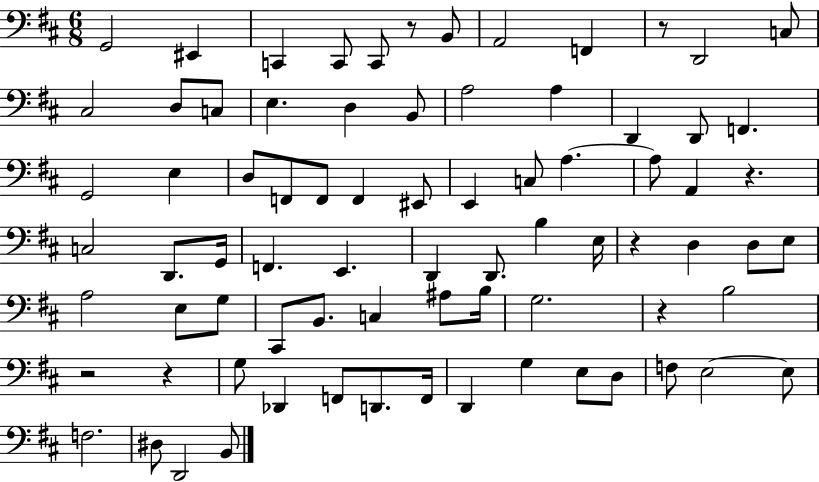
G2/h E#2/q C2/q C2/e C2/e R/e B2/e A2/h F2/q R/e D2/h C3/e C#3/h D3/e C3/e E3/q. D3/q B2/e A3/h A3/q D2/q D2/e F2/q. G2/h E3/q D3/e F2/e F2/e F2/q E#2/e E2/q C3/e A3/q. A3/e A2/q R/q. C3/h D2/e. G2/s F2/q. E2/q. D2/q D2/e. B3/q E3/s R/q D3/q D3/e E3/e A3/h E3/e G3/e C#2/e B2/e. C3/q A#3/e B3/s G3/h. R/q B3/h R/h R/q G3/e Db2/q F2/e D2/e. F2/s D2/q G3/q E3/e D3/e F3/e E3/h E3/e F3/h. D#3/e D2/h B2/e